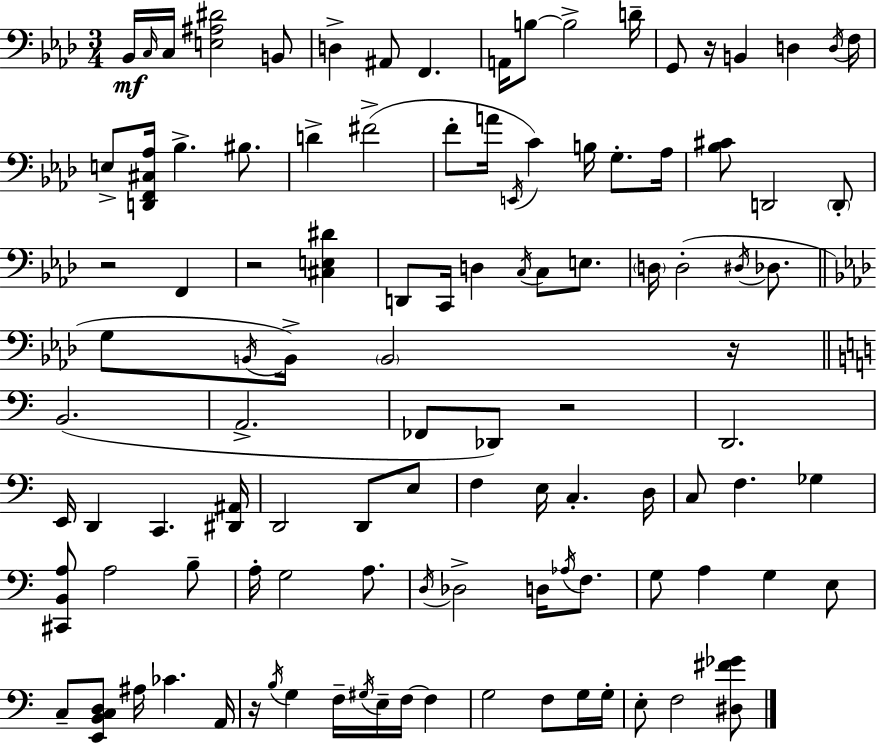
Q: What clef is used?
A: bass